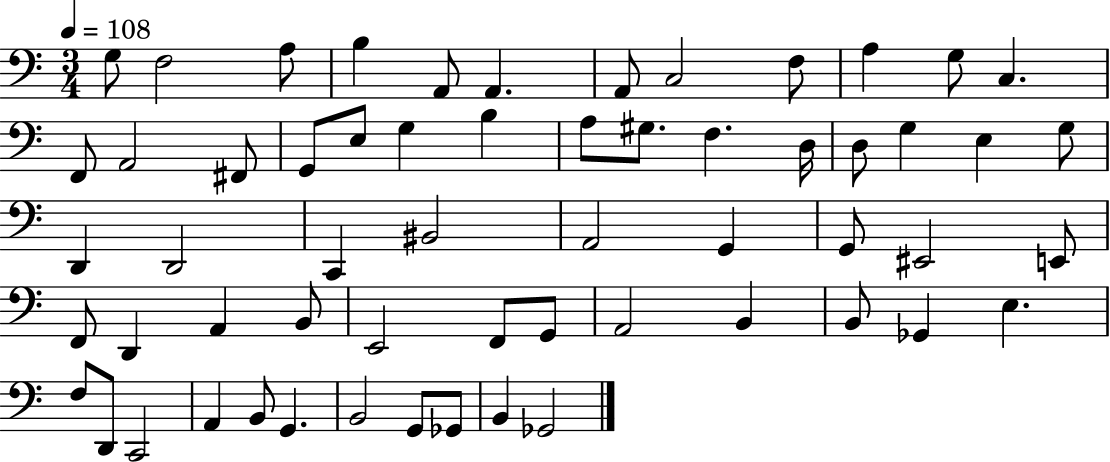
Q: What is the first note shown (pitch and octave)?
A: G3